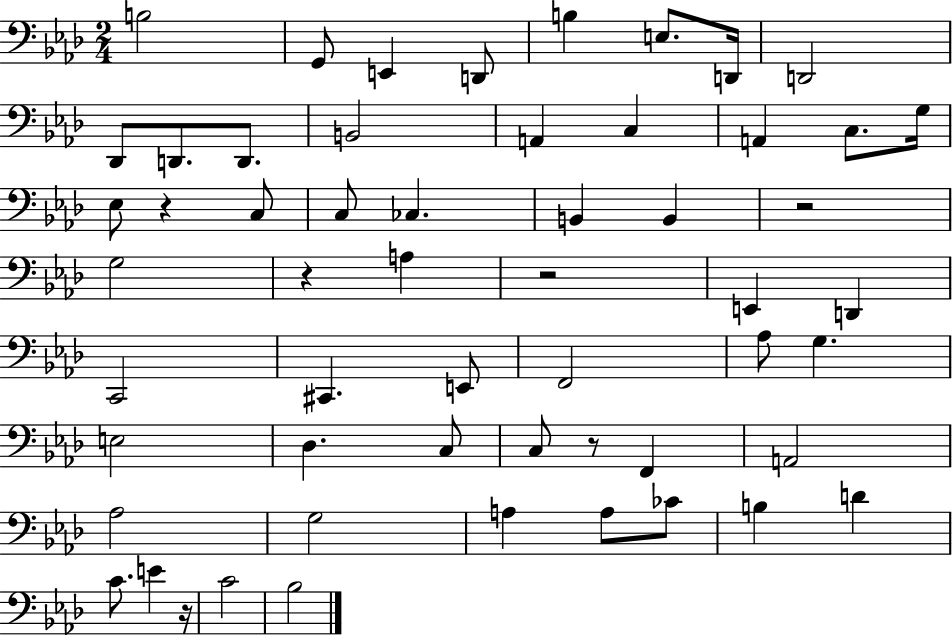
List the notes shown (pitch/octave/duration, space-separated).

B3/h G2/e E2/q D2/e B3/q E3/e. D2/s D2/h Db2/e D2/e. D2/e. B2/h A2/q C3/q A2/q C3/e. G3/s Eb3/e R/q C3/e C3/e Cb3/q. B2/q B2/q R/h G3/h R/q A3/q R/h E2/q D2/q C2/h C#2/q. E2/e F2/h Ab3/e G3/q. E3/h Db3/q. C3/e C3/e R/e F2/q A2/h Ab3/h G3/h A3/q A3/e Cb4/e B3/q D4/q C4/e. E4/q R/s C4/h Bb3/h